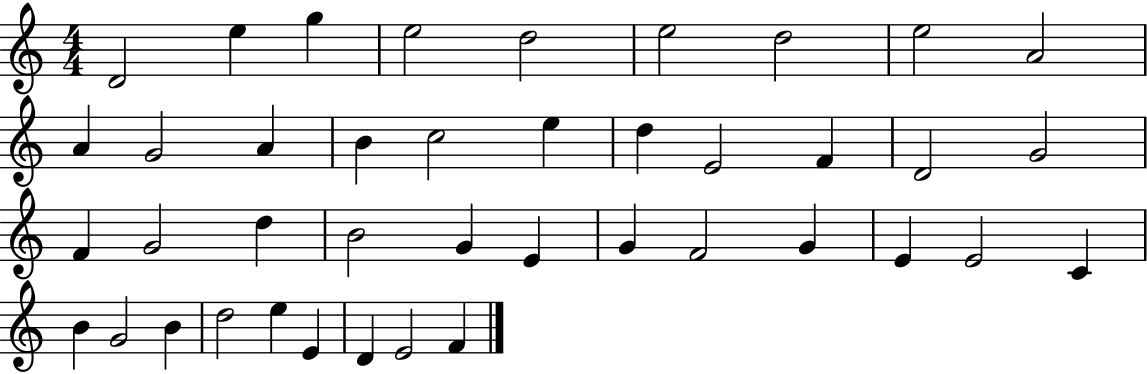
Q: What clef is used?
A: treble